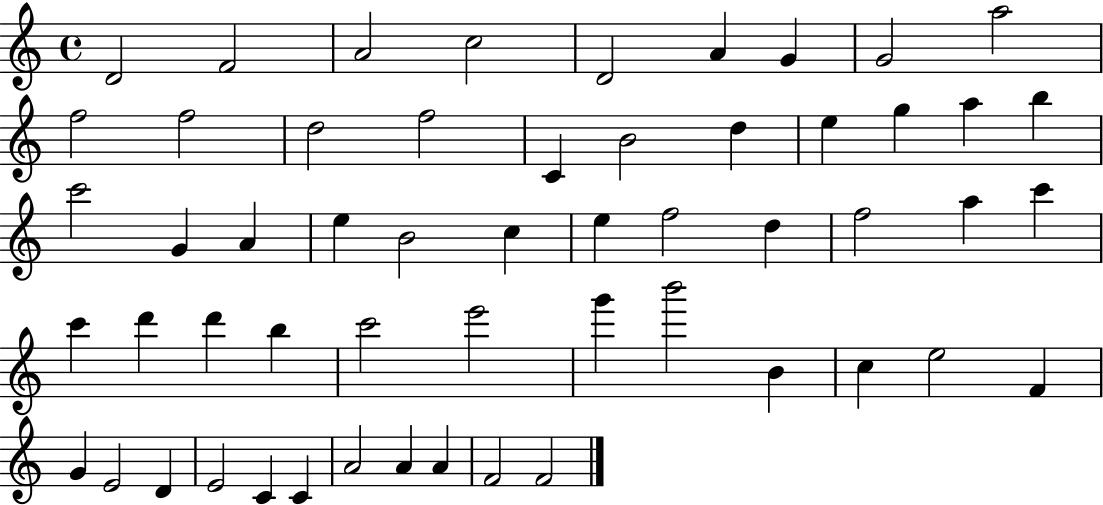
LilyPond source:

{
  \clef treble
  \time 4/4
  \defaultTimeSignature
  \key c \major
  d'2 f'2 | a'2 c''2 | d'2 a'4 g'4 | g'2 a''2 | \break f''2 f''2 | d''2 f''2 | c'4 b'2 d''4 | e''4 g''4 a''4 b''4 | \break c'''2 g'4 a'4 | e''4 b'2 c''4 | e''4 f''2 d''4 | f''2 a''4 c'''4 | \break c'''4 d'''4 d'''4 b''4 | c'''2 e'''2 | g'''4 b'''2 b'4 | c''4 e''2 f'4 | \break g'4 e'2 d'4 | e'2 c'4 c'4 | a'2 a'4 a'4 | f'2 f'2 | \break \bar "|."
}